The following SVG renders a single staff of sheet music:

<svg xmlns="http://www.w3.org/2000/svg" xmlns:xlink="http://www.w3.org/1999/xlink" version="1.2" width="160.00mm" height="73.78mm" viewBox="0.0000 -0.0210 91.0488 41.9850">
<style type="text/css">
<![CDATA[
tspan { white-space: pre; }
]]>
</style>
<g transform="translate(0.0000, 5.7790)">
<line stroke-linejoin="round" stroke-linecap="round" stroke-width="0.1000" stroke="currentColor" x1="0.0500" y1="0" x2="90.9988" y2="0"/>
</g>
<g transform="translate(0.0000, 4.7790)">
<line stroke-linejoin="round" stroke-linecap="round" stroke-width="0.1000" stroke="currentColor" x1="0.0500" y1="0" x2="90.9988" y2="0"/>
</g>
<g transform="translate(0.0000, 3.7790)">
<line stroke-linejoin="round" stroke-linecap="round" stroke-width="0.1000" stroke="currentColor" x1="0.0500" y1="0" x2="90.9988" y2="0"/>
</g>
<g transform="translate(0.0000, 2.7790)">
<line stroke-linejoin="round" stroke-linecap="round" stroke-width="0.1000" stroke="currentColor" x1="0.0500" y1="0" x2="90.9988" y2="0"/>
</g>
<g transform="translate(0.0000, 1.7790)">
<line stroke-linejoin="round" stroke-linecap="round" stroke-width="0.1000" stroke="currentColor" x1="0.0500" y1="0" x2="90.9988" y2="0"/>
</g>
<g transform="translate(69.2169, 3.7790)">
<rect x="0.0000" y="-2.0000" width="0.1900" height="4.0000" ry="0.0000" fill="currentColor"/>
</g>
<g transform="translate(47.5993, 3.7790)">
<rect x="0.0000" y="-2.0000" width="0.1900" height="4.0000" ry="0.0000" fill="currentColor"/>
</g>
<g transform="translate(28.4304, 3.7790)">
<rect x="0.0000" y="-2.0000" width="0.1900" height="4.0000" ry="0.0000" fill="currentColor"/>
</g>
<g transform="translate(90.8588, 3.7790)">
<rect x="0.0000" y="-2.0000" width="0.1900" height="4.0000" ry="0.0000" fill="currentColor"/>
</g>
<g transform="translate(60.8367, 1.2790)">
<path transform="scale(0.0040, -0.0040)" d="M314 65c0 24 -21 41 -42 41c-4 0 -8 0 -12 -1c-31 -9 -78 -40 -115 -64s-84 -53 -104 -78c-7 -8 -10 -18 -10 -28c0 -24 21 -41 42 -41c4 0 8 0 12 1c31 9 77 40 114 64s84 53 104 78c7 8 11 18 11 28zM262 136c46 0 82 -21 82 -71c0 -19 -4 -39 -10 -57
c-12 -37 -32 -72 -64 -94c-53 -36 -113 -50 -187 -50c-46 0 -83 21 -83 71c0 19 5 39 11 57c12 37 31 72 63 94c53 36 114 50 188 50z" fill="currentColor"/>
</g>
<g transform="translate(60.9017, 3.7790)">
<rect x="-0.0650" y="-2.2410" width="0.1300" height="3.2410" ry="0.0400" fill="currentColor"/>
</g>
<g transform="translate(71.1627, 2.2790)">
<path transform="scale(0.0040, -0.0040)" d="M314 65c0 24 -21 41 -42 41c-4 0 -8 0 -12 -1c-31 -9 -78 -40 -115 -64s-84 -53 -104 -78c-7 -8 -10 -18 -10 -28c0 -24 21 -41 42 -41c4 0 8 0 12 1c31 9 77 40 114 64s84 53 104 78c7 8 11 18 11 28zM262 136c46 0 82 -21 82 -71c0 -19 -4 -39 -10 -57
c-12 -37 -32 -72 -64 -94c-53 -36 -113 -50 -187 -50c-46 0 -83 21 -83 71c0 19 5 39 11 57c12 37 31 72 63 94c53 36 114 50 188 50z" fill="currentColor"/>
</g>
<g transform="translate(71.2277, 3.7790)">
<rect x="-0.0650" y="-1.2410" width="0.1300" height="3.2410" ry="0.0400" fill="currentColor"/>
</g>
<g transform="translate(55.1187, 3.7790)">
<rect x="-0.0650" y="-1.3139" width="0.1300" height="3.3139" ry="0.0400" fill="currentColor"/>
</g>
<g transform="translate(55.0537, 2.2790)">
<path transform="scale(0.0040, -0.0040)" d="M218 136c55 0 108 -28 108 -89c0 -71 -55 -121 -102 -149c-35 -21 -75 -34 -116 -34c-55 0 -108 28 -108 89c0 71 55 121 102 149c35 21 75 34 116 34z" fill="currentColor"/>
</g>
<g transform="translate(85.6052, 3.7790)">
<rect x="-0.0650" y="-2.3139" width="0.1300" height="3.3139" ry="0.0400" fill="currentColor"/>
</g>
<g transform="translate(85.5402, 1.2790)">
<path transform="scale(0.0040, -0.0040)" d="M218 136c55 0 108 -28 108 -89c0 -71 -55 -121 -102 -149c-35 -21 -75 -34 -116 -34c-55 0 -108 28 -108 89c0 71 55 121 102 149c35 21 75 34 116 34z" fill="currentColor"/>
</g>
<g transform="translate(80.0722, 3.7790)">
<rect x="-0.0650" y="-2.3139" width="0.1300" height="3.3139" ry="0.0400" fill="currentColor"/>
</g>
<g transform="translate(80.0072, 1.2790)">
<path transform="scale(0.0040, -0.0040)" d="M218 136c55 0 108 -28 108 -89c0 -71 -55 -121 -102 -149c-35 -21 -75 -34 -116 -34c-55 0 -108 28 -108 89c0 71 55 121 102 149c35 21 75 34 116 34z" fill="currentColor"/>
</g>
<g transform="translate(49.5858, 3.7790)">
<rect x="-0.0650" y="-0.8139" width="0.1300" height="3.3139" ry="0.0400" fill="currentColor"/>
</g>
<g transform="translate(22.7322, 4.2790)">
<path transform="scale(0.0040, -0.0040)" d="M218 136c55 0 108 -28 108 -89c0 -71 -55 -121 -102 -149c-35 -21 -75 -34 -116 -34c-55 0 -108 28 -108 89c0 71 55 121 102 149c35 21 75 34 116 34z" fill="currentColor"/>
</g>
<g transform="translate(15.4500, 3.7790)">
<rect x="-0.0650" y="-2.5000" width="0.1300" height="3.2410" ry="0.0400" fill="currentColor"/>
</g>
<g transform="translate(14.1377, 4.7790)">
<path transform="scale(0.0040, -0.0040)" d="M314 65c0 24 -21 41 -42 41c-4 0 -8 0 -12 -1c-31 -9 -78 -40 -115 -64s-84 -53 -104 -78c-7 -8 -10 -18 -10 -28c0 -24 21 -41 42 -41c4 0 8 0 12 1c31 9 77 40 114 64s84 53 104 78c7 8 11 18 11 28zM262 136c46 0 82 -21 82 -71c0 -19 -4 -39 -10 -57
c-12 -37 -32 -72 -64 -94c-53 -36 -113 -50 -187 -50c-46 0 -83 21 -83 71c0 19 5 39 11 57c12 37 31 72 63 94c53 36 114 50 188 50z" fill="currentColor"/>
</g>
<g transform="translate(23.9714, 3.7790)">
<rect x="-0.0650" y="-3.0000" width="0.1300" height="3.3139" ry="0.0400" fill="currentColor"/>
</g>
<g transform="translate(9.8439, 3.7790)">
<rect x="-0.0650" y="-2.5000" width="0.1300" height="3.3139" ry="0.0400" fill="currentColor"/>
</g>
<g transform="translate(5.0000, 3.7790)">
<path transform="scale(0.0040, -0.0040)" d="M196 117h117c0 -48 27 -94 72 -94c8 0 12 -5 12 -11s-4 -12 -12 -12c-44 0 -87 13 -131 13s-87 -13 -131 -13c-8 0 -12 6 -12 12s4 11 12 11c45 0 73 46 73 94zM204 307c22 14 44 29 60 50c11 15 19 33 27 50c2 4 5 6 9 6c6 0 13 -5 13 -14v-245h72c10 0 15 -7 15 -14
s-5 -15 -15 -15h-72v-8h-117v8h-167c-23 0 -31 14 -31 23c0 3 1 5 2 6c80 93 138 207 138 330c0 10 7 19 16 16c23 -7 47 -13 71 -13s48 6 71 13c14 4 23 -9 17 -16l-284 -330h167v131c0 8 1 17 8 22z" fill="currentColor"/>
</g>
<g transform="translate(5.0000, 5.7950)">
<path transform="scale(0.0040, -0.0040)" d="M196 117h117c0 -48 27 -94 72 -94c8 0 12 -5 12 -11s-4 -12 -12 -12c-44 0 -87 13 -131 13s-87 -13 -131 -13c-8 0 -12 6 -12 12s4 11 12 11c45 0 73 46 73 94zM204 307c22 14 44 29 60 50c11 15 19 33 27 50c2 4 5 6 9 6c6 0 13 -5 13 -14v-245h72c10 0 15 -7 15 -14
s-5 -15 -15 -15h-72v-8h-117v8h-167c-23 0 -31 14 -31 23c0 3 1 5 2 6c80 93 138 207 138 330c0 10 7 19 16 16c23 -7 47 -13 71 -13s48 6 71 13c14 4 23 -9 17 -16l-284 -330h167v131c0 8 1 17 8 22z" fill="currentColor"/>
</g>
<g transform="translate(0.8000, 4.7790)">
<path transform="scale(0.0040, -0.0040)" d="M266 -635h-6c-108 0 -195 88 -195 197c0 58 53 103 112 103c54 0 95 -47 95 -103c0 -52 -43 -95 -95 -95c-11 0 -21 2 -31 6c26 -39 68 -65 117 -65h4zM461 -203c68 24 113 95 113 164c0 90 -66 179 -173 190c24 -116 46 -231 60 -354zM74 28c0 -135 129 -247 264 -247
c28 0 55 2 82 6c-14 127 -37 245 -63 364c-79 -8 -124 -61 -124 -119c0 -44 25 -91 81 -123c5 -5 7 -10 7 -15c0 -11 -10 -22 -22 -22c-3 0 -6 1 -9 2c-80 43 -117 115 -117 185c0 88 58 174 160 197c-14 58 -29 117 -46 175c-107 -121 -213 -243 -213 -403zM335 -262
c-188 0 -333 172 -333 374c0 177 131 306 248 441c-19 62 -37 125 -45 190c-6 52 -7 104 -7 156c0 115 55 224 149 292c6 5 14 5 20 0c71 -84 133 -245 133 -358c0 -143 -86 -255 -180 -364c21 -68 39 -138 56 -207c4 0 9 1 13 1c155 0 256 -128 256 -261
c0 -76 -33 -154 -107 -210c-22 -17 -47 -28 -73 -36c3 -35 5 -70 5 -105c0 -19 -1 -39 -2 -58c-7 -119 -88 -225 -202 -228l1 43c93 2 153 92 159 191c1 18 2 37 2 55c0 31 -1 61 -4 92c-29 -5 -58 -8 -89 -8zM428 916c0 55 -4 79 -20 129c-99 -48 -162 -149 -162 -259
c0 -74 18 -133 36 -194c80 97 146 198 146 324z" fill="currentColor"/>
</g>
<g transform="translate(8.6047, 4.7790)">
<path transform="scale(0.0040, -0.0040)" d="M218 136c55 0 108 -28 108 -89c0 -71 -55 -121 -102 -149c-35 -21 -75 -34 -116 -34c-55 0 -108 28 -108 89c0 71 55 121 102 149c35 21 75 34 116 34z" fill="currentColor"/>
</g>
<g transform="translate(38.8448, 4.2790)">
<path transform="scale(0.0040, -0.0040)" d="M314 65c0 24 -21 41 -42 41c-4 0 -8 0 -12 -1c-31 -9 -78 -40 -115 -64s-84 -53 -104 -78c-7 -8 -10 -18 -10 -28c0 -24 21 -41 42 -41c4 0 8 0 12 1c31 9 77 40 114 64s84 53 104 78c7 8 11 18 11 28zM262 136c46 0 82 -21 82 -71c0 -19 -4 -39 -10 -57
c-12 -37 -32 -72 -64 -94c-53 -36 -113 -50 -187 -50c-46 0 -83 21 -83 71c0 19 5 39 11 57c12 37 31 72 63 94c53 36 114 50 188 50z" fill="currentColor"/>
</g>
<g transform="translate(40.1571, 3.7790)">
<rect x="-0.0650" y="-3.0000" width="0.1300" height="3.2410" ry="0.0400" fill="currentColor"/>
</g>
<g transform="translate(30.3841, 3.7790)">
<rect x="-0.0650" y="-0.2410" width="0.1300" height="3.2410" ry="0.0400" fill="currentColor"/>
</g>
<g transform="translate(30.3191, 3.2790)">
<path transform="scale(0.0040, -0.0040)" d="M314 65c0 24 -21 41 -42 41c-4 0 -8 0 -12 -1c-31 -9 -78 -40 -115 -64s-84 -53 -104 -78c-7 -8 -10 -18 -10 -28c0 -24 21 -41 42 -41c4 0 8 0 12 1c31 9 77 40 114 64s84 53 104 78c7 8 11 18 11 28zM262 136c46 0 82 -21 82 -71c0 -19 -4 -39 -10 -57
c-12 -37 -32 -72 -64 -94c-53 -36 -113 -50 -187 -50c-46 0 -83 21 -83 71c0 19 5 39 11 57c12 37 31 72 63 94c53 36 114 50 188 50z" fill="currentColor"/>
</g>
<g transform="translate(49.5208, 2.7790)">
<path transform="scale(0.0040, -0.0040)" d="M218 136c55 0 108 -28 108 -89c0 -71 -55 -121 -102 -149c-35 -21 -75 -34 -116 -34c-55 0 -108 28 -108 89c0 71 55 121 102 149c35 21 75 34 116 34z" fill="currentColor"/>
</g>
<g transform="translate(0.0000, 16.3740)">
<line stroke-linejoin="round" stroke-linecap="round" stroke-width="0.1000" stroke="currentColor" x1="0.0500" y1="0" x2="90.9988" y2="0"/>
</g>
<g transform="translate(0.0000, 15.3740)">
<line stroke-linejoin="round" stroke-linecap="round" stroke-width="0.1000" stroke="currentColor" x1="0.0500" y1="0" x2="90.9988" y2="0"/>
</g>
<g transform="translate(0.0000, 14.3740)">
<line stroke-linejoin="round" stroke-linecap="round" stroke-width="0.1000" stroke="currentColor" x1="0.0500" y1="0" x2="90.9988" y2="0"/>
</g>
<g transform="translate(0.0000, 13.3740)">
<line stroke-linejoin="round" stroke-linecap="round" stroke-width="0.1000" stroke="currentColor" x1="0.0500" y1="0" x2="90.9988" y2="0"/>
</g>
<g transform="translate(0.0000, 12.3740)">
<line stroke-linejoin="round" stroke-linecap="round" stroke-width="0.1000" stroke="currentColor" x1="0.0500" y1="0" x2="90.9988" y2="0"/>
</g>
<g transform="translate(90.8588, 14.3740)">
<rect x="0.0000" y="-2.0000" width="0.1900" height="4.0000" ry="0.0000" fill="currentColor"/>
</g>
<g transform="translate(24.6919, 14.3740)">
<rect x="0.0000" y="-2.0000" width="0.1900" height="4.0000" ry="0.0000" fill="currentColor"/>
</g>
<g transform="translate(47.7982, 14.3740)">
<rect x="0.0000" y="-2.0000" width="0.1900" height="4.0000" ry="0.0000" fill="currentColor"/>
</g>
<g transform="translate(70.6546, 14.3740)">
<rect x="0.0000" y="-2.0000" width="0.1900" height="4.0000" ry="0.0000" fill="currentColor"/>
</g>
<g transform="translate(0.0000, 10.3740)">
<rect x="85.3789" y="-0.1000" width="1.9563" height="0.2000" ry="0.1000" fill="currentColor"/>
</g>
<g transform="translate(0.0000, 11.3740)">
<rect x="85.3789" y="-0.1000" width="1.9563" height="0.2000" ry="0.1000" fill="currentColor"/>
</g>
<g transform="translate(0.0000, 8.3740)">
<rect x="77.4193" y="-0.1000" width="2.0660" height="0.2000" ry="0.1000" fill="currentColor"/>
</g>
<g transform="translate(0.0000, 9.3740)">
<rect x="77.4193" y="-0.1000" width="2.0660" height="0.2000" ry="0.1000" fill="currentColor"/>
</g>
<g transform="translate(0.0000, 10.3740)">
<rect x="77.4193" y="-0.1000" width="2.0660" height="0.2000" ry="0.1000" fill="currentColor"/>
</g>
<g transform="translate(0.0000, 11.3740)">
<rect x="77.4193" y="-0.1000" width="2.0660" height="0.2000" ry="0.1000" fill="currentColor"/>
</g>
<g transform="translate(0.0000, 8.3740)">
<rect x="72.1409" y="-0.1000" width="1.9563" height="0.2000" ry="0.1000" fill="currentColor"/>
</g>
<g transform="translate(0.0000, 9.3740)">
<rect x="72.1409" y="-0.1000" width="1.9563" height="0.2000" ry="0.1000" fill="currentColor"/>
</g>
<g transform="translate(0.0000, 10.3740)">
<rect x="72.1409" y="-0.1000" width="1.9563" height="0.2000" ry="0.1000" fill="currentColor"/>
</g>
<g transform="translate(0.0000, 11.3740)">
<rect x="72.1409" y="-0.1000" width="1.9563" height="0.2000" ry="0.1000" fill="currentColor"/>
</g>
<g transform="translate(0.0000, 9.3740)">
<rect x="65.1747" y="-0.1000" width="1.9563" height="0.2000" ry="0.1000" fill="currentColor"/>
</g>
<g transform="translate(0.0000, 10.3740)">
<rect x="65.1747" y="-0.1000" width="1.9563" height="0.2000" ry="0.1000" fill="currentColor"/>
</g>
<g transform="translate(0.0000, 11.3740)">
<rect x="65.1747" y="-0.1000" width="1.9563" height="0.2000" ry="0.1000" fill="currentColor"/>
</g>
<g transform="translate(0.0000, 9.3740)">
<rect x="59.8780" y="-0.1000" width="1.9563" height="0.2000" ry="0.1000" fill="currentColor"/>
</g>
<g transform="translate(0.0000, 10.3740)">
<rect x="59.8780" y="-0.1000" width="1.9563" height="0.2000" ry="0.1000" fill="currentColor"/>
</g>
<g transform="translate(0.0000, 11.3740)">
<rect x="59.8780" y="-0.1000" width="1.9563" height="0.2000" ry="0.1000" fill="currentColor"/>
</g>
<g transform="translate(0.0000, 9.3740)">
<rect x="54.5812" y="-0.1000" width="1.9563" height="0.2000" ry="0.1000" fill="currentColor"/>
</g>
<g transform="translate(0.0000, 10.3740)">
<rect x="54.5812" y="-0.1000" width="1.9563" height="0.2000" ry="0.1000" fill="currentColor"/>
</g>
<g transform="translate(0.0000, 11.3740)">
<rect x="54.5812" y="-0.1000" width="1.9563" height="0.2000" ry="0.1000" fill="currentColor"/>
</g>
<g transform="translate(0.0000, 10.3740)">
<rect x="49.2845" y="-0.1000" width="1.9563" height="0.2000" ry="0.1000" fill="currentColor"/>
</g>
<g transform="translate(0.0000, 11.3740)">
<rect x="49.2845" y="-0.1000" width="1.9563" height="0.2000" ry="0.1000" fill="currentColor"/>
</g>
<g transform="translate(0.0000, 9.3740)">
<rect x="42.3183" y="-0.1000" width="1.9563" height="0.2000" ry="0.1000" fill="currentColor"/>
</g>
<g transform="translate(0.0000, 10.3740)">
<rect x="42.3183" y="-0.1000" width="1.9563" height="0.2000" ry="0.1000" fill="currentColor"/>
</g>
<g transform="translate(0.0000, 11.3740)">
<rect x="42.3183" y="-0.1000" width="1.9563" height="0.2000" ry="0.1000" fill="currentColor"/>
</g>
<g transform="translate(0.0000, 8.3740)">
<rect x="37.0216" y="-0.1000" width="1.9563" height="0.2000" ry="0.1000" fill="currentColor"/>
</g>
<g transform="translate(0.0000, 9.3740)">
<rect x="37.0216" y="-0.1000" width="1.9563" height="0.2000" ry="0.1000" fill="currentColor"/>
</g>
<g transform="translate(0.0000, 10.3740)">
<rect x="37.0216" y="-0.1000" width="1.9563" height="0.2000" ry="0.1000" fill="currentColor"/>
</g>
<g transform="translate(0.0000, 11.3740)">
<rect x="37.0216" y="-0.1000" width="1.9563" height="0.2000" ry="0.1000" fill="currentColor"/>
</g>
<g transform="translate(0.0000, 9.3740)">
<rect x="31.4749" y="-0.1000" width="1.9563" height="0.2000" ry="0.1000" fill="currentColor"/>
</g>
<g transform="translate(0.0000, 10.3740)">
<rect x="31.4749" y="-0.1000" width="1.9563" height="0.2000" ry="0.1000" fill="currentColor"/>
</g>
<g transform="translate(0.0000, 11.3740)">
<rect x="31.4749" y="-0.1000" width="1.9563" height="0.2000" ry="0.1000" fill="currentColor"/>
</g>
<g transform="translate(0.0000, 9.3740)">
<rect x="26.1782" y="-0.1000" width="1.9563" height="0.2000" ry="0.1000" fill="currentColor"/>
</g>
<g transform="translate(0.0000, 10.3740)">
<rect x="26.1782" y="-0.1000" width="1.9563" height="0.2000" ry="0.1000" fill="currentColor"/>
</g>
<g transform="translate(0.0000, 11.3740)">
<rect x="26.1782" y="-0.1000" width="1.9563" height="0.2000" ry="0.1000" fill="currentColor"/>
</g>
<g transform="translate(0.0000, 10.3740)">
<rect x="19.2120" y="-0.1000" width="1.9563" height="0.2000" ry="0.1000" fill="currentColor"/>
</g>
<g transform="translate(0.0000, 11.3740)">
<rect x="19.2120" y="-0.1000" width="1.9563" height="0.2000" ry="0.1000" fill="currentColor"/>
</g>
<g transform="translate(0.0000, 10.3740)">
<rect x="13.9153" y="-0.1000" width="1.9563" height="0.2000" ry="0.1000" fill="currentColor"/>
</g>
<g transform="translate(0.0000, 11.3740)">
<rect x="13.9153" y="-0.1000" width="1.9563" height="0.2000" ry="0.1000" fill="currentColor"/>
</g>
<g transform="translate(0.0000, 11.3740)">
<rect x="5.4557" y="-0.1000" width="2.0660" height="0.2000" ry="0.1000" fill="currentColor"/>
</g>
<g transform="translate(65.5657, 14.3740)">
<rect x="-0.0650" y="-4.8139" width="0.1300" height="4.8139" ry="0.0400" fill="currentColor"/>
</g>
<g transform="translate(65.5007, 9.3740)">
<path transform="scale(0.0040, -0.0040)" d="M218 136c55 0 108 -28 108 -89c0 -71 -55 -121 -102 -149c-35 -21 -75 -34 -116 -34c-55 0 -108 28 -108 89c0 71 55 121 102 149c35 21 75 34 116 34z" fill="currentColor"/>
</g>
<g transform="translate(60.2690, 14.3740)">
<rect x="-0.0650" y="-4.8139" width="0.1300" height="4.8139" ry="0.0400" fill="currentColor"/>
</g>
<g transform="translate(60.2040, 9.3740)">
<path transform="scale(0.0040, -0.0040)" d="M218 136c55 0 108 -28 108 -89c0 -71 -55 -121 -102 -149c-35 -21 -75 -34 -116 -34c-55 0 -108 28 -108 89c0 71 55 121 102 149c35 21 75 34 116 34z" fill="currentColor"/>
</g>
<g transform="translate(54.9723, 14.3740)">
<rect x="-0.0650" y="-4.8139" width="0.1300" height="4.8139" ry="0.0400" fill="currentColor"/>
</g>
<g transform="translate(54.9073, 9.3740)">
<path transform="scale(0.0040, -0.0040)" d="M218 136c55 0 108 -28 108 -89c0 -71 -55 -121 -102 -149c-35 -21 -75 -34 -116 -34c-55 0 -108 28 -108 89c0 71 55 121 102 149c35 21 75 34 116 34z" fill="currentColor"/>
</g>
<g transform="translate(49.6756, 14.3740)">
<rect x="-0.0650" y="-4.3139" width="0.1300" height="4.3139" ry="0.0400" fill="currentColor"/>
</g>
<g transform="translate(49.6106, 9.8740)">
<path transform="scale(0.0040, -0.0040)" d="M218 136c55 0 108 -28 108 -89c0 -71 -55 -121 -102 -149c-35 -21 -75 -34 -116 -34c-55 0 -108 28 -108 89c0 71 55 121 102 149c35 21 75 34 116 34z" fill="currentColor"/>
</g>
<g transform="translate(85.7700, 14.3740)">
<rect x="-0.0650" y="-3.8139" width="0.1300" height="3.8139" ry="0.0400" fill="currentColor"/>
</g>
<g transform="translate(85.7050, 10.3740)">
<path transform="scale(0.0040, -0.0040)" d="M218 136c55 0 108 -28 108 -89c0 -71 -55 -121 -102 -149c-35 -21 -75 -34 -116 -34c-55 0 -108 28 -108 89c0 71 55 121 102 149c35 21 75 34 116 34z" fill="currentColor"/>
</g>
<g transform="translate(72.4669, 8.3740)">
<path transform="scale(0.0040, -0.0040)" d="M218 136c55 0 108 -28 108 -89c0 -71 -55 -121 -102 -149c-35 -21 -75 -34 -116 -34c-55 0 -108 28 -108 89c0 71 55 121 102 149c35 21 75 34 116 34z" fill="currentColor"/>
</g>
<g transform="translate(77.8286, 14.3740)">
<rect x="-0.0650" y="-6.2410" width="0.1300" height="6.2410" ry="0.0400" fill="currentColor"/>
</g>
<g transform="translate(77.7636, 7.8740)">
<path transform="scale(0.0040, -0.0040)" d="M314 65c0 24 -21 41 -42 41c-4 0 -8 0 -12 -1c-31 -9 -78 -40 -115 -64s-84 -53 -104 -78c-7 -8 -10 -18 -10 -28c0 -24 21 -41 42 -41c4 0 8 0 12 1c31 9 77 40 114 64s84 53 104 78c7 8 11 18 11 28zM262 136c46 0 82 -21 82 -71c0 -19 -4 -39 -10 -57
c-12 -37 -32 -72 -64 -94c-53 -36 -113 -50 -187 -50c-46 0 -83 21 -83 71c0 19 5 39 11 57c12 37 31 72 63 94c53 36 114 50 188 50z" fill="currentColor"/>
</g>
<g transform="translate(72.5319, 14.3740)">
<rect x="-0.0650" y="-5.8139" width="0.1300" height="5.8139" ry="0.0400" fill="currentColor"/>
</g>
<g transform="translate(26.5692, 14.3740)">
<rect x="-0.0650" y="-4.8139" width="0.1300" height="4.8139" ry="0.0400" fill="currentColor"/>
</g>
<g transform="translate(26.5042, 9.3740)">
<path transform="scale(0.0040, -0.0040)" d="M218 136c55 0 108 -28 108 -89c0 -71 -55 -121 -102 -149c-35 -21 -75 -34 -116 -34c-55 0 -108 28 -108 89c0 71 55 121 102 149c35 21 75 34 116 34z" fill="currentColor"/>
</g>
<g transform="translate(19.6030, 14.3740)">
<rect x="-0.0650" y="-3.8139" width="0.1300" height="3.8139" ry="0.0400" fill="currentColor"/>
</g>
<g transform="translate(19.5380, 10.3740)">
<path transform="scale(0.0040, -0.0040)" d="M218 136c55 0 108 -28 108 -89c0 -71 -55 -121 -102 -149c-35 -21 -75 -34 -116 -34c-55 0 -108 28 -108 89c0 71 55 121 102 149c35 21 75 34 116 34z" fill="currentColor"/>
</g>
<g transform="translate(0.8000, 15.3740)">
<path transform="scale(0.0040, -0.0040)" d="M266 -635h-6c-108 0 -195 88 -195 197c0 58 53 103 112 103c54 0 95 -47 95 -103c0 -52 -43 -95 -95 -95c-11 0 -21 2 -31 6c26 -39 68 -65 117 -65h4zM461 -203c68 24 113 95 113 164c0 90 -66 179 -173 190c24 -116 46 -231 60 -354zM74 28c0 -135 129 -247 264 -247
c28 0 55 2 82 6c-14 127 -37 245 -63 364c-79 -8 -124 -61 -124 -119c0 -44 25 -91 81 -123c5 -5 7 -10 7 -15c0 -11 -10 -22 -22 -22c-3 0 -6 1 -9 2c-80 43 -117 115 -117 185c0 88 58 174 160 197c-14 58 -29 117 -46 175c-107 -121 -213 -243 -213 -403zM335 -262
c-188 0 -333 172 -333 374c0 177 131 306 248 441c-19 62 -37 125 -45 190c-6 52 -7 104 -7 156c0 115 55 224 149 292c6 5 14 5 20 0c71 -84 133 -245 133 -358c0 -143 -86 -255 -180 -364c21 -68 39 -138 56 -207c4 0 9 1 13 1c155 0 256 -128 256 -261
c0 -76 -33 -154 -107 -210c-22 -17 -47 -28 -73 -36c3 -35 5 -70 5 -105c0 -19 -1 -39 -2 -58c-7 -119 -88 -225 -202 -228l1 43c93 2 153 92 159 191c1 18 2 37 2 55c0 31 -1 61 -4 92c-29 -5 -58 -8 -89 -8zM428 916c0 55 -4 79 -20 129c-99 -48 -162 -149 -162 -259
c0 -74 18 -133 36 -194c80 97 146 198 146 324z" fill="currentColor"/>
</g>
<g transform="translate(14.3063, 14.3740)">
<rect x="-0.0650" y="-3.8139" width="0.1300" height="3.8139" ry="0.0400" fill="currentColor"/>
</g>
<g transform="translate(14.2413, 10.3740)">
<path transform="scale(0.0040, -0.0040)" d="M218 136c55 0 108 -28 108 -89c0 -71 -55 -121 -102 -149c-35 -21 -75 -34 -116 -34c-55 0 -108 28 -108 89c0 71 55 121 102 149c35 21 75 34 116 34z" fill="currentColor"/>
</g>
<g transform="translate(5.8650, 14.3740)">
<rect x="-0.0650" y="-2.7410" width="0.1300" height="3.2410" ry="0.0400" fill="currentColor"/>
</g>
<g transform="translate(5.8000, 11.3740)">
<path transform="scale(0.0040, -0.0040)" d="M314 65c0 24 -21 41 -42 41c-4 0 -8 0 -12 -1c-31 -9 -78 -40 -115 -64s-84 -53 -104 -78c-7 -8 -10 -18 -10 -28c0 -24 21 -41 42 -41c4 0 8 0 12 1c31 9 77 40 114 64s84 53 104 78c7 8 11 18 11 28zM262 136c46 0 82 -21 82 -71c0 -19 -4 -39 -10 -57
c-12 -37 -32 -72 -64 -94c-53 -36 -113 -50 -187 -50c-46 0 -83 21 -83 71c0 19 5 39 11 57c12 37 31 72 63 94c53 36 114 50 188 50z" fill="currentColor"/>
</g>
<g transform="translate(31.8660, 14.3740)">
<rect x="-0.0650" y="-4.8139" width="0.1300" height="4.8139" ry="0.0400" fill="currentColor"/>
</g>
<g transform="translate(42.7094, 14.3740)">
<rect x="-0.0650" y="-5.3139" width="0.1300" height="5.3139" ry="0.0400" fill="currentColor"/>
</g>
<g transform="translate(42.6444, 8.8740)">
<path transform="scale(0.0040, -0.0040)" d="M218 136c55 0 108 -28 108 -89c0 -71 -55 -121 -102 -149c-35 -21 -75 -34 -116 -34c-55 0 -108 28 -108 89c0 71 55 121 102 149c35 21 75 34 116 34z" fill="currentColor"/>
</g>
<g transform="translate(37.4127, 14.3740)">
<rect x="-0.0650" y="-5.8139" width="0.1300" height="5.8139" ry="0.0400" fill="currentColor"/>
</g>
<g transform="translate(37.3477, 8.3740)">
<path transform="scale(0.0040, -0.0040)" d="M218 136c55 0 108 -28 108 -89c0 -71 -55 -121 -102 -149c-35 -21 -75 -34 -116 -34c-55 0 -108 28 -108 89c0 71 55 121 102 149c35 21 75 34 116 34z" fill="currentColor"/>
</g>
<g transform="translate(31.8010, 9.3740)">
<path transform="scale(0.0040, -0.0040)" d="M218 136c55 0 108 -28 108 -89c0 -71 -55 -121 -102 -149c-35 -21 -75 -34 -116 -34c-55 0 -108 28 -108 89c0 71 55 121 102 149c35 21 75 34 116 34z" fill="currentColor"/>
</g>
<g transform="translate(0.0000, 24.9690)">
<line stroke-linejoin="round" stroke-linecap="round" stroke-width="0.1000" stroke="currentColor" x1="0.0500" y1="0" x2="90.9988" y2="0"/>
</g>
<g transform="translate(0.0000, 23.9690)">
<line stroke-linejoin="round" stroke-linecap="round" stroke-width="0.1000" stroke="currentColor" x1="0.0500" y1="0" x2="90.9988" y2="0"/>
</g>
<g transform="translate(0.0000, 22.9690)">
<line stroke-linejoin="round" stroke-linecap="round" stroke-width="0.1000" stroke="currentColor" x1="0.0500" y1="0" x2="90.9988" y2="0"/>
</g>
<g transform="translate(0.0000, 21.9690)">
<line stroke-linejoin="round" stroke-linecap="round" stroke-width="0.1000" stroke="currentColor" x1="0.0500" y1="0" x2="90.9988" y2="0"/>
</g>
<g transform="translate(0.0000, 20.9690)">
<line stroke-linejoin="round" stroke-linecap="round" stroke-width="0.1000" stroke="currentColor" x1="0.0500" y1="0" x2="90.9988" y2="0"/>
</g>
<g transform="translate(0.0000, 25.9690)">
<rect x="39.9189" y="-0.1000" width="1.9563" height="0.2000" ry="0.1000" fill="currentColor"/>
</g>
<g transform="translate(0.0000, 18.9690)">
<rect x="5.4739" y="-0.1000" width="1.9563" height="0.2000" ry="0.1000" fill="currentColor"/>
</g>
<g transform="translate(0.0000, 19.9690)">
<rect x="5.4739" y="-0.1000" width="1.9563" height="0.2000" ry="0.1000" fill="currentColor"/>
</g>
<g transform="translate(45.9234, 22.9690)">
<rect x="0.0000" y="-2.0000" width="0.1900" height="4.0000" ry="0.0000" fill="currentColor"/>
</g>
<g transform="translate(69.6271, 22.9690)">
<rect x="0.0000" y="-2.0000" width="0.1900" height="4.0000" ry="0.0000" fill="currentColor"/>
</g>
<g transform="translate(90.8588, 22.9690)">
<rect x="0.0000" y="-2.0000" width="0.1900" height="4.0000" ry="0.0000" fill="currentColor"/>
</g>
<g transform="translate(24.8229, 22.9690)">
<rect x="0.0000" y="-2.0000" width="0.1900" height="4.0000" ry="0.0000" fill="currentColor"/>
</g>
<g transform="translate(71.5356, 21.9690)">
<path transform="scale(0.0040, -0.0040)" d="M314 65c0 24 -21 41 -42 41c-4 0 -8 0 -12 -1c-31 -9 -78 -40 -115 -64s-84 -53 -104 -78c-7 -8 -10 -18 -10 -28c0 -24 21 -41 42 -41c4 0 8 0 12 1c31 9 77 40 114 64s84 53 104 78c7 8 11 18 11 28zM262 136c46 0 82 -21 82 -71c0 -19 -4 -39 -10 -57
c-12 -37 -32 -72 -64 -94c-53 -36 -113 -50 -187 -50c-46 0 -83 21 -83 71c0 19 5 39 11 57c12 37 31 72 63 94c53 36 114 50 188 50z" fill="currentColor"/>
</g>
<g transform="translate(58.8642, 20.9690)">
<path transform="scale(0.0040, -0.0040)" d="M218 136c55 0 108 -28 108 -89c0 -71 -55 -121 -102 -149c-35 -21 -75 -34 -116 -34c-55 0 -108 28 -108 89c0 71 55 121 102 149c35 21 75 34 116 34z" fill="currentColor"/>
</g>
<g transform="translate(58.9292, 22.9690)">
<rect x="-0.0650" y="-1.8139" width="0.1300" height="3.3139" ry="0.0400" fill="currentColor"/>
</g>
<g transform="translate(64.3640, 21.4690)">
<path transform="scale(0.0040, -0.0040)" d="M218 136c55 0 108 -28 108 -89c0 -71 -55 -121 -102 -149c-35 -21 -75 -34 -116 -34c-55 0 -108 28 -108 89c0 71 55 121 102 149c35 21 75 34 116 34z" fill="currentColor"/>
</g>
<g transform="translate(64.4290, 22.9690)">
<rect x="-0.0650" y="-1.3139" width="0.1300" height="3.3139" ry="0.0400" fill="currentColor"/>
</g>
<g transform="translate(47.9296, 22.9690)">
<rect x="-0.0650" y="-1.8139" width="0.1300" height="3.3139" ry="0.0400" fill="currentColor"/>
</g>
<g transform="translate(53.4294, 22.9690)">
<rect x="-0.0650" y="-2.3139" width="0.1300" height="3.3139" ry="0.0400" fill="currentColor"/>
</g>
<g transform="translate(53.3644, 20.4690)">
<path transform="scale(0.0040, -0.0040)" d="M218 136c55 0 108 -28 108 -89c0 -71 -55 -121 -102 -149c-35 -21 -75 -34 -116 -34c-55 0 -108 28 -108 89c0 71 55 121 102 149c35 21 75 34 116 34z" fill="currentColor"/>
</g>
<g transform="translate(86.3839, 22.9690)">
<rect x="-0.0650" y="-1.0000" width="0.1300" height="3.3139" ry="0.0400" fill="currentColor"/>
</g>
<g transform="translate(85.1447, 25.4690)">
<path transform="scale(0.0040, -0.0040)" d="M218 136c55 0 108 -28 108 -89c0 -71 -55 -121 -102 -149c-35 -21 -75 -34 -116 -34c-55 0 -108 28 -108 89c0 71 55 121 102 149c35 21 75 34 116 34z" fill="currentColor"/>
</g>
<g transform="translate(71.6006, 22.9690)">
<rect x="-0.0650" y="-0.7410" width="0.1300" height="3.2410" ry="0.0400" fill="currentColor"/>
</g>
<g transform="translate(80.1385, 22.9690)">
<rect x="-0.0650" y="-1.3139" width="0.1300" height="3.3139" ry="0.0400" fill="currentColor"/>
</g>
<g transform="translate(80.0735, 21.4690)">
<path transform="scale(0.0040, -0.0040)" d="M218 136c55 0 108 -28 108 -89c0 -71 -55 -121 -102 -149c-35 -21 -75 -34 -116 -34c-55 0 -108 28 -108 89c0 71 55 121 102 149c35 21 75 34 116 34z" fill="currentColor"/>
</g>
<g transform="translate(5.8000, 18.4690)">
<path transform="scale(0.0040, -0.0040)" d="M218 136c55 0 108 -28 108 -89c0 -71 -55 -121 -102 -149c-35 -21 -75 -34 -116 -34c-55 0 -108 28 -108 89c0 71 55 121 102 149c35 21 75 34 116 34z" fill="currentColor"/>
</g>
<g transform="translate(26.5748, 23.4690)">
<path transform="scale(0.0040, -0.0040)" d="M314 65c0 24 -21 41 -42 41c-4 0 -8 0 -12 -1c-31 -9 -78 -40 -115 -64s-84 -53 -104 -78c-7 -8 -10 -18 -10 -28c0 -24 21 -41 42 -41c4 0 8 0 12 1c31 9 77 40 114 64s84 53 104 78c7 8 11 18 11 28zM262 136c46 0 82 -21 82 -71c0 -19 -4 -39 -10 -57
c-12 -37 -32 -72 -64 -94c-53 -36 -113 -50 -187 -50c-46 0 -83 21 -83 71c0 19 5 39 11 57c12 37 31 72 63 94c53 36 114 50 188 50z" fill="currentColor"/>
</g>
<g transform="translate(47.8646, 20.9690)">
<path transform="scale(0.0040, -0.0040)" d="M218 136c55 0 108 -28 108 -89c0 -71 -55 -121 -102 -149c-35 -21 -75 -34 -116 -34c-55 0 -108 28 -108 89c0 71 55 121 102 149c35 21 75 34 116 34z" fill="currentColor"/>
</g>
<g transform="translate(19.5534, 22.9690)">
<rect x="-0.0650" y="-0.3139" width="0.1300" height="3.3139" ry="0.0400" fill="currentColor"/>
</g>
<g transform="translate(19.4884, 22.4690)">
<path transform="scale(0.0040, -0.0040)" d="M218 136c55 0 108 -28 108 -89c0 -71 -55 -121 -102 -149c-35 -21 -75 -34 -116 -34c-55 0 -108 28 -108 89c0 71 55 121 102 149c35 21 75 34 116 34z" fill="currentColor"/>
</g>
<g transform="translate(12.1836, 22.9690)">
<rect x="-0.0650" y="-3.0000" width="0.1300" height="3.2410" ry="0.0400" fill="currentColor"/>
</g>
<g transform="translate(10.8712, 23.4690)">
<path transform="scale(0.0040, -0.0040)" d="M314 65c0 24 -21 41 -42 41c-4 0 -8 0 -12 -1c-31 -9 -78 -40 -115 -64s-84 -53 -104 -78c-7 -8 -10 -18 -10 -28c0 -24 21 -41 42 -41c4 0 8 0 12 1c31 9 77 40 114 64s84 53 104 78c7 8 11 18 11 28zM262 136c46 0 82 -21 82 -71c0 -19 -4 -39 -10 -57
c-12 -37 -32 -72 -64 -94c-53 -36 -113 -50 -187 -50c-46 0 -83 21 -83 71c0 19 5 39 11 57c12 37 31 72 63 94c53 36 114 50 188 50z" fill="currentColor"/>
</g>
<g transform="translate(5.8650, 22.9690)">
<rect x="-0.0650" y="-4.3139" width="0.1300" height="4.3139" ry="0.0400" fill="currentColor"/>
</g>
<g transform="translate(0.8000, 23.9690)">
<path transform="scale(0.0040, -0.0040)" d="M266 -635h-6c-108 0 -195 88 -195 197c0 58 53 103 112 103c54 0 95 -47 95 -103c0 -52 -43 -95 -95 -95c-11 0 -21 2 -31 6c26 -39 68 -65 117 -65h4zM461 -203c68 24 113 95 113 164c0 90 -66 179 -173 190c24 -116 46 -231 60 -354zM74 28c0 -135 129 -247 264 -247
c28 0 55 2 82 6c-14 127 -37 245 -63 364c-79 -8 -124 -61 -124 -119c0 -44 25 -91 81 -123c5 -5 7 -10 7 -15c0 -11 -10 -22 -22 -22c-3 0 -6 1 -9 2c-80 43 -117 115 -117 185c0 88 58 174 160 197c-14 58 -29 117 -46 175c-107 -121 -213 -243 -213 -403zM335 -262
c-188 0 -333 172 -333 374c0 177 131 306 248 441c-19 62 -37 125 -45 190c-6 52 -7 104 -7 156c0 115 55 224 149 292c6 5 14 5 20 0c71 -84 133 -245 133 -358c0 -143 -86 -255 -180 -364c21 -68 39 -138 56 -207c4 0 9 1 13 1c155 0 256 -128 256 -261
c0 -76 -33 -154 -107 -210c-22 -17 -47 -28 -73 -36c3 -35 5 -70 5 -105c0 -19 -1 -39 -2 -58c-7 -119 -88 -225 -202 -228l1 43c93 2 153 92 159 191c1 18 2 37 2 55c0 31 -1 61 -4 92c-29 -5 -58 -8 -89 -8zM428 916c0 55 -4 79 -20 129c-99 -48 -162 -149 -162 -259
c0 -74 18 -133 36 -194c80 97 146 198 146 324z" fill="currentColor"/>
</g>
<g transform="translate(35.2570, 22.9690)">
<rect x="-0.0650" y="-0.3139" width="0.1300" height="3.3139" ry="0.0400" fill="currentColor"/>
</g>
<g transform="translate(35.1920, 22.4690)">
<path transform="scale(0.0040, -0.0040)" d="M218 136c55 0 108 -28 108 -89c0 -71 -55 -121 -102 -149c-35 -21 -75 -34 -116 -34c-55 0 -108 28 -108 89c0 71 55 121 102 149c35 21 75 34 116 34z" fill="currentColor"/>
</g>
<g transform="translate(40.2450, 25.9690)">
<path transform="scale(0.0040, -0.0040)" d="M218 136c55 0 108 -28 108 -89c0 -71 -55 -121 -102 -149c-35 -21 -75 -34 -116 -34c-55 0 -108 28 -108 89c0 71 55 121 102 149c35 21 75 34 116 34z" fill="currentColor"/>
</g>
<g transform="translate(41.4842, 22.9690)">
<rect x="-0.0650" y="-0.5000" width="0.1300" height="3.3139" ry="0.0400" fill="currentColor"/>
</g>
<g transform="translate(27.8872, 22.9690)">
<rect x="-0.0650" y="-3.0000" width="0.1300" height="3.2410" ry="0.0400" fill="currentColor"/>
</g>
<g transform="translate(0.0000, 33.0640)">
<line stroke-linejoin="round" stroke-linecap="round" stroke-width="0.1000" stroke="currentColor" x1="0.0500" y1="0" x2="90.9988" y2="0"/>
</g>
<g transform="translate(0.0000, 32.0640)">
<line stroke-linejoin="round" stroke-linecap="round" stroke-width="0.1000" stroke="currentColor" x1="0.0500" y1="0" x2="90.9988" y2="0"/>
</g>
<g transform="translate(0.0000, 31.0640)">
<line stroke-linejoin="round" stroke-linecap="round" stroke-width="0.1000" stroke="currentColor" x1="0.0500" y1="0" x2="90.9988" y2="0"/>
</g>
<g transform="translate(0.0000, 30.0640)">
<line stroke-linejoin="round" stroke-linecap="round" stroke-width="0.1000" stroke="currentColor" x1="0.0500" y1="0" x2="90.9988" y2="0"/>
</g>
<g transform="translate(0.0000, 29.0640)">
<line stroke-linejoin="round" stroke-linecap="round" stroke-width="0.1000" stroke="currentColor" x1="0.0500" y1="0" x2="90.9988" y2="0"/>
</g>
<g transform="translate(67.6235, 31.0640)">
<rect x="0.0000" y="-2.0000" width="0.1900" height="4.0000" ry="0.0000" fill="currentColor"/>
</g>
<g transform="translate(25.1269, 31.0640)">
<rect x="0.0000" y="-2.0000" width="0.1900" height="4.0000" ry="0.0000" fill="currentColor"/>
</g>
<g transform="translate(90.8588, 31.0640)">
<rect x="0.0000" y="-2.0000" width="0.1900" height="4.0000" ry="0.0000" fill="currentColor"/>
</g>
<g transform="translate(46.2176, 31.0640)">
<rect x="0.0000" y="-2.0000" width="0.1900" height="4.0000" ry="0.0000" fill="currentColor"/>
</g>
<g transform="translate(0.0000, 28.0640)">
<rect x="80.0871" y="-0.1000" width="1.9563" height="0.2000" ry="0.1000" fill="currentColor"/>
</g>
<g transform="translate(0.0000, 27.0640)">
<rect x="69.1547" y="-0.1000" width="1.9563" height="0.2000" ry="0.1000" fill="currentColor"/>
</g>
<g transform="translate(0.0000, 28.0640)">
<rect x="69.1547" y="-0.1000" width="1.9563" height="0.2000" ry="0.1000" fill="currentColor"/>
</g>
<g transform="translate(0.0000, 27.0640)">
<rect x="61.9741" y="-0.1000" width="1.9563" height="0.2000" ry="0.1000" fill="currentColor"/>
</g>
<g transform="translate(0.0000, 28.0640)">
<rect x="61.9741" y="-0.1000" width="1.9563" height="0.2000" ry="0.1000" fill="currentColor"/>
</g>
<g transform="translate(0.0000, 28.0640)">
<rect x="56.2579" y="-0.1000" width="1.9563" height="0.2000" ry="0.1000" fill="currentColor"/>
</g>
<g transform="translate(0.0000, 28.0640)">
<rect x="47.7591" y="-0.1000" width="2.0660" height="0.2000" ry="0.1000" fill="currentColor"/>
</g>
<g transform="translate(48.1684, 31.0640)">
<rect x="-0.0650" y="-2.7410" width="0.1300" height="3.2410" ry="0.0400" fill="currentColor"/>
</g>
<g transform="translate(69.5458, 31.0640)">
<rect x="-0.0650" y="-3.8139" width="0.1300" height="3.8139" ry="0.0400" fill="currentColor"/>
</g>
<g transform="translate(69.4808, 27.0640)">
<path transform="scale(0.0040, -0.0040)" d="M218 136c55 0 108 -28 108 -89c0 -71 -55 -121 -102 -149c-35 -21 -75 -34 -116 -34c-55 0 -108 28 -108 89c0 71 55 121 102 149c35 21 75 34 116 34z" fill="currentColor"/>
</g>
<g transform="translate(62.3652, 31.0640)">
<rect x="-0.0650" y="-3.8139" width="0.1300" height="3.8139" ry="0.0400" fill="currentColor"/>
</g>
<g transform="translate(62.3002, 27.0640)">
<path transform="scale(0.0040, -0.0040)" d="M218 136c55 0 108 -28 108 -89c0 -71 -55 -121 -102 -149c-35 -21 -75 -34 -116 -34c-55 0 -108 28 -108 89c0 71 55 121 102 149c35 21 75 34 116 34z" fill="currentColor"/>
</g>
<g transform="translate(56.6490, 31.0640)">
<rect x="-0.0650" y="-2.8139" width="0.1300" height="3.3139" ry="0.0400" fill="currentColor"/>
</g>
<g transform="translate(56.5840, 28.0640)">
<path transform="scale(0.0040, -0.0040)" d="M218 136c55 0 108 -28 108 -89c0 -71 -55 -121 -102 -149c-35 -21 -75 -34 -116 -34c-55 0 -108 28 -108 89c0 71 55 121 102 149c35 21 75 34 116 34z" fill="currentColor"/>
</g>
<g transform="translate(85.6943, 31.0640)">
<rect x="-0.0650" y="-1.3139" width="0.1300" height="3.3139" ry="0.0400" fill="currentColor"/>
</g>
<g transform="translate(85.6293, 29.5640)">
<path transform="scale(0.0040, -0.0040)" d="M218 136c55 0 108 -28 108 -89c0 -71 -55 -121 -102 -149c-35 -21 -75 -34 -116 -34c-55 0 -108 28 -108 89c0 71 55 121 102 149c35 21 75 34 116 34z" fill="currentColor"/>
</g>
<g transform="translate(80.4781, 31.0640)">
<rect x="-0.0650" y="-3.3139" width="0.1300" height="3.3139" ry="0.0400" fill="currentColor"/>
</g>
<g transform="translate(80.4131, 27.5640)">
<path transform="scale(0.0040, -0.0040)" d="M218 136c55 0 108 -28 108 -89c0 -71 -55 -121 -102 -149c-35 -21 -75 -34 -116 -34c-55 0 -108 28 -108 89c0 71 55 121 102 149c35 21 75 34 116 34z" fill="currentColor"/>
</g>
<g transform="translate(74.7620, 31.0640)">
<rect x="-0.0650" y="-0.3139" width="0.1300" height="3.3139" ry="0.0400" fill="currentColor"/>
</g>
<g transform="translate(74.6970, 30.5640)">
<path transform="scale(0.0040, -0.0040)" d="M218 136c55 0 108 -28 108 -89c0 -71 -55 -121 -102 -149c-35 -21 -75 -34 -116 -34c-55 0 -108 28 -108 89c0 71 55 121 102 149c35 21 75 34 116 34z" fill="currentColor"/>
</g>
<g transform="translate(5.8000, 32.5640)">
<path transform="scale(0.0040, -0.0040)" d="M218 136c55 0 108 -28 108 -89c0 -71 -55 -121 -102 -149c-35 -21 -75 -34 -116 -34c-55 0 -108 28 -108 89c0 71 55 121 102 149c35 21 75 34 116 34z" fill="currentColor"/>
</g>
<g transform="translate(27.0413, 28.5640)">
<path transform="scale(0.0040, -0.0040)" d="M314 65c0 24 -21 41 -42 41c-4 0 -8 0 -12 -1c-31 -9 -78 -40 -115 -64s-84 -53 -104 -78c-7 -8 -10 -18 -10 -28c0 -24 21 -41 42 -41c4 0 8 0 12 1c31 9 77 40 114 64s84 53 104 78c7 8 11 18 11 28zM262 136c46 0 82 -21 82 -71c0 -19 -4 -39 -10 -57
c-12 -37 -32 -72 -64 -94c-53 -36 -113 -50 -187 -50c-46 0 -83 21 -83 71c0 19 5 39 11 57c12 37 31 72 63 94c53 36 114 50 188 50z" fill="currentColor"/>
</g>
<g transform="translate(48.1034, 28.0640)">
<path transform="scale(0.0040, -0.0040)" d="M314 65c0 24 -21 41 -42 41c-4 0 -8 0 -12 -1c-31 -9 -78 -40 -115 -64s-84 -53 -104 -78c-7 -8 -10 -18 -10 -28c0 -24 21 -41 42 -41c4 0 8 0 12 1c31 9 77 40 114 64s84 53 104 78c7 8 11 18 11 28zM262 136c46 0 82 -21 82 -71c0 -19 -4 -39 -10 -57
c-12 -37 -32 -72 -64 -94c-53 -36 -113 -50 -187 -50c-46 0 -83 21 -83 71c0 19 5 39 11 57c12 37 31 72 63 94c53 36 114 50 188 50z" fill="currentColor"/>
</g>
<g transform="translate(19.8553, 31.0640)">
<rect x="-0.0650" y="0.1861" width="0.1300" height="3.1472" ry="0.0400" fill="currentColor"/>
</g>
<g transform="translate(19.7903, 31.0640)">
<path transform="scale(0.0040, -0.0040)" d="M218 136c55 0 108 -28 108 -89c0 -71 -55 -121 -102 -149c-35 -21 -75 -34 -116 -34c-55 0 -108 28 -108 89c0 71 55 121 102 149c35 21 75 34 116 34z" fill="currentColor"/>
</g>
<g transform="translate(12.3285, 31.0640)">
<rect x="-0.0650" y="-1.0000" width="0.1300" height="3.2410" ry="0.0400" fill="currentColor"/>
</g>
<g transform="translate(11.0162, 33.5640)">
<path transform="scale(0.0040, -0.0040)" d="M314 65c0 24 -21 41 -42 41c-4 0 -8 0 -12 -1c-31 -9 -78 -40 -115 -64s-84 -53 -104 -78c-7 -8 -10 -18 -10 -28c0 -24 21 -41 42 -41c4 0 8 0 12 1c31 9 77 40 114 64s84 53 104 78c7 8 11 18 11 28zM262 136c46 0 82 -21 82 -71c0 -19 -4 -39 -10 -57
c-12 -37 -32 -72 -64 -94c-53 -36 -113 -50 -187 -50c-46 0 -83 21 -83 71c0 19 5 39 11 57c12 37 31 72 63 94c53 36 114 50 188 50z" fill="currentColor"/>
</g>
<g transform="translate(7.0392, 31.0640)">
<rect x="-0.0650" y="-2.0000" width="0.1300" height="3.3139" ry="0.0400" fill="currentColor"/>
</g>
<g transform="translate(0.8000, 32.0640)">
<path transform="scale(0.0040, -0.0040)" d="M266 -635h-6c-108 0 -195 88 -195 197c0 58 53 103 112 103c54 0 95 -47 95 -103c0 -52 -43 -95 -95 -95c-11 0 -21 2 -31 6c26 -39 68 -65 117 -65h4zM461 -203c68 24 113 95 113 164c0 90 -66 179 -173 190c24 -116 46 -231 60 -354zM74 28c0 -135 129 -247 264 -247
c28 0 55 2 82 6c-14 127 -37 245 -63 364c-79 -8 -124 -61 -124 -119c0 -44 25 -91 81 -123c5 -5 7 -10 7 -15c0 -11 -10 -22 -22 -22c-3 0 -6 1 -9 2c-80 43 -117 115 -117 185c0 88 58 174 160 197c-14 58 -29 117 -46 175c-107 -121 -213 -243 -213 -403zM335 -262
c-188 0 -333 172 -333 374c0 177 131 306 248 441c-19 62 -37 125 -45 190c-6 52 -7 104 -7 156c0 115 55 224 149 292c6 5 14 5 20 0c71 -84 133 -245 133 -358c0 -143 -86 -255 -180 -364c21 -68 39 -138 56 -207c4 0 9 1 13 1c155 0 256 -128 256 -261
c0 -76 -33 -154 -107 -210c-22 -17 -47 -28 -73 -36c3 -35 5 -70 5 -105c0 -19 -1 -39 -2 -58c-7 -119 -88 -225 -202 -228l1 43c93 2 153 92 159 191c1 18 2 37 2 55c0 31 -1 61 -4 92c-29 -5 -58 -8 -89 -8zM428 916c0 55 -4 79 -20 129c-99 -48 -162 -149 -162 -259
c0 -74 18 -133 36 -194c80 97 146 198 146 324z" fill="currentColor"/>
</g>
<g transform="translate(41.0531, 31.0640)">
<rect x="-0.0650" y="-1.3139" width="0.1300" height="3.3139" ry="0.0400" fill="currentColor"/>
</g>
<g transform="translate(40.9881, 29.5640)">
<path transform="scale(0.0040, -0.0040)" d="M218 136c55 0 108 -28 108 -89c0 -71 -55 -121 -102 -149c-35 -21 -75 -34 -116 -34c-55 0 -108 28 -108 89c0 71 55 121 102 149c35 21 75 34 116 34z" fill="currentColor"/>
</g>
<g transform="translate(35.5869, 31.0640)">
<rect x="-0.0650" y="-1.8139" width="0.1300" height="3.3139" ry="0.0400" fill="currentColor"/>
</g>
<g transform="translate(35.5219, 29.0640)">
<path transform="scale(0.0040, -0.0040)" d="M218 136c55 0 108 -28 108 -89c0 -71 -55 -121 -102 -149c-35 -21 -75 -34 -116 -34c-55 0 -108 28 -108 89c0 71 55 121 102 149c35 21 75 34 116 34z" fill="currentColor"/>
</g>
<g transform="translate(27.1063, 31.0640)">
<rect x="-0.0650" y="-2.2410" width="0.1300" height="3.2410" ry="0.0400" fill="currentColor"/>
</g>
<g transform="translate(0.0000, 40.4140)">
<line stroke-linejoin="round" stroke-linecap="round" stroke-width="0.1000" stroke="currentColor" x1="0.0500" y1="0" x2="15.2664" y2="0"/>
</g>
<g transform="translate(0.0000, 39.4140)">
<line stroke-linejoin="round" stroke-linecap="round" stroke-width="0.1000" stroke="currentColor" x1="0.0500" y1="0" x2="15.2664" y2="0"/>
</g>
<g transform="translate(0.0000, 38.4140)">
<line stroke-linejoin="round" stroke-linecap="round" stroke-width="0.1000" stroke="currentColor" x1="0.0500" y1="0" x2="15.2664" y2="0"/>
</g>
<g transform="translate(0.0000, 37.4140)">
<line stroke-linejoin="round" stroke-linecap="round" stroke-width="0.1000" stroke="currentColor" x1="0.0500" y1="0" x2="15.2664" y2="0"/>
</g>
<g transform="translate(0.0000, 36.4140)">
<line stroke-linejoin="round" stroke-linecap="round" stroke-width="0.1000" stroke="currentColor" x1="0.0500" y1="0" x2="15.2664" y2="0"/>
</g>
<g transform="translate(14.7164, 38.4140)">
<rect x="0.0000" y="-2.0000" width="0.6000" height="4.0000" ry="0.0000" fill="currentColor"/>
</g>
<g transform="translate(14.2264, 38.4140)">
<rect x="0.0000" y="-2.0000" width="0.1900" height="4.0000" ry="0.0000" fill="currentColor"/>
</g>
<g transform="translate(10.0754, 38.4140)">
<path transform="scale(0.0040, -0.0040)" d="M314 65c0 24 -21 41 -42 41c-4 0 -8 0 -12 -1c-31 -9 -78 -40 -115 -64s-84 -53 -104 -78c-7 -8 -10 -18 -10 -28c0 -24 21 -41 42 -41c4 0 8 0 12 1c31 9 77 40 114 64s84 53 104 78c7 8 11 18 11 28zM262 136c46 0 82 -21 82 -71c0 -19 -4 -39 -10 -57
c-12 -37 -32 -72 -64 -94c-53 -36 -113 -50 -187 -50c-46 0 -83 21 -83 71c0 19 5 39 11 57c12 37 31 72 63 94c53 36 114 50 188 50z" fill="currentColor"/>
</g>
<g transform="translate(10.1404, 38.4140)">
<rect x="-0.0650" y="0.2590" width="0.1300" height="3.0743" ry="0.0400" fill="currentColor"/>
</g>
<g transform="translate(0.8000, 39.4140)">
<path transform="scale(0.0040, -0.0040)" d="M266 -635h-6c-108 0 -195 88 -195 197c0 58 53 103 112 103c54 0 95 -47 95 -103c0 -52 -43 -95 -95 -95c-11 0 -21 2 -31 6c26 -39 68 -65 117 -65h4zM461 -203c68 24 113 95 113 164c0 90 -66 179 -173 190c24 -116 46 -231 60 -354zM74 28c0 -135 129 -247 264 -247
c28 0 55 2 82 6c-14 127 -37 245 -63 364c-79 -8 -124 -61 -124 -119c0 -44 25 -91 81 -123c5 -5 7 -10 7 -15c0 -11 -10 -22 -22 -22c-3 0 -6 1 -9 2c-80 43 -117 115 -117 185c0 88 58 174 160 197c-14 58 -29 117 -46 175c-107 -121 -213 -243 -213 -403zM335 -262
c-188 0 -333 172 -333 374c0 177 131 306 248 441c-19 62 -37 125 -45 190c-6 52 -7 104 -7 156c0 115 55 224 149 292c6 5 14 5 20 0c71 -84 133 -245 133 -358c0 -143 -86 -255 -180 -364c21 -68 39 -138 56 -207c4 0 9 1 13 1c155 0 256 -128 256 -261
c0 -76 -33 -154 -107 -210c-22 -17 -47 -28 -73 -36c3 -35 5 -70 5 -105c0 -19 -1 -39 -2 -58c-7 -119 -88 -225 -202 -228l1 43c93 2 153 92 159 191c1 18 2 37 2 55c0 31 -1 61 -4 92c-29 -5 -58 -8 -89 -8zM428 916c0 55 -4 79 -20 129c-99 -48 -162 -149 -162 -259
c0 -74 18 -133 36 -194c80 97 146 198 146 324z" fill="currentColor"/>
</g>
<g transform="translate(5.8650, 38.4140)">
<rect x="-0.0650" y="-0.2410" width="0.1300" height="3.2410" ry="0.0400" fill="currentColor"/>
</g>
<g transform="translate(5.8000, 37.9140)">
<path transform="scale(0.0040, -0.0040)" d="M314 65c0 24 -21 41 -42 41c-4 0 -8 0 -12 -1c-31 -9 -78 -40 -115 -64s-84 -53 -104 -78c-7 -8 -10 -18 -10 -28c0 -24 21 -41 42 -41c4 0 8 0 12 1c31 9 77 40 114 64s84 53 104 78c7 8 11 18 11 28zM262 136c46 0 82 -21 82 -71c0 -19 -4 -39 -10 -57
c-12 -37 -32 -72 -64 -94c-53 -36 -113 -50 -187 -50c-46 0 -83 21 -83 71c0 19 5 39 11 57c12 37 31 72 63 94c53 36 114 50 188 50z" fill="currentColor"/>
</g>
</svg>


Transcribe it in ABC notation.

X:1
T:
M:4/4
L:1/8
K:C
G2 G4 A2 | c4 A4 | d2 e2 g4 | e4 g2 g2 |
a4 c'2 c'2 | e'2 e'2 g'2 f'2 | d'2 e'2 e'2 e'2 | g'2 a'4 c'2 |
d'2 A4 c2 | A4 c2 C2 | f2 g2 f2 e2 | d4 e2 D2 |
F2 D4 B2 | g4 f2 e2 | a4 a2 c'2 | c'2 c2 b2 e2 |
c4 B4 |]